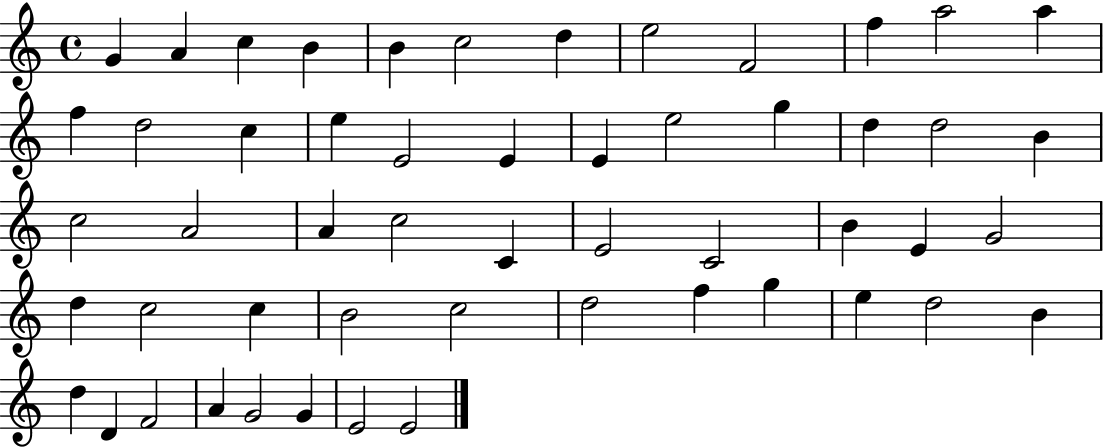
X:1
T:
M:C
L:1/8
K:C
G2 A2 c2 B2 | B2 c4 d2 | e4 F4 | f2 a4 a2 |
f2 d4 c2 | e2 E4 E2 | E2 e4 g2 | d2 d4 B2 |
c4 A4 | A2 c4 C2 | E4 C4 | B2 E2 G4 |
d2 c4 c2 | B4 c4 | d4 f2 g2 | e2 d4 B2 |
d2 D2 F4 | A2 G4 G2 | E4 E4 |]